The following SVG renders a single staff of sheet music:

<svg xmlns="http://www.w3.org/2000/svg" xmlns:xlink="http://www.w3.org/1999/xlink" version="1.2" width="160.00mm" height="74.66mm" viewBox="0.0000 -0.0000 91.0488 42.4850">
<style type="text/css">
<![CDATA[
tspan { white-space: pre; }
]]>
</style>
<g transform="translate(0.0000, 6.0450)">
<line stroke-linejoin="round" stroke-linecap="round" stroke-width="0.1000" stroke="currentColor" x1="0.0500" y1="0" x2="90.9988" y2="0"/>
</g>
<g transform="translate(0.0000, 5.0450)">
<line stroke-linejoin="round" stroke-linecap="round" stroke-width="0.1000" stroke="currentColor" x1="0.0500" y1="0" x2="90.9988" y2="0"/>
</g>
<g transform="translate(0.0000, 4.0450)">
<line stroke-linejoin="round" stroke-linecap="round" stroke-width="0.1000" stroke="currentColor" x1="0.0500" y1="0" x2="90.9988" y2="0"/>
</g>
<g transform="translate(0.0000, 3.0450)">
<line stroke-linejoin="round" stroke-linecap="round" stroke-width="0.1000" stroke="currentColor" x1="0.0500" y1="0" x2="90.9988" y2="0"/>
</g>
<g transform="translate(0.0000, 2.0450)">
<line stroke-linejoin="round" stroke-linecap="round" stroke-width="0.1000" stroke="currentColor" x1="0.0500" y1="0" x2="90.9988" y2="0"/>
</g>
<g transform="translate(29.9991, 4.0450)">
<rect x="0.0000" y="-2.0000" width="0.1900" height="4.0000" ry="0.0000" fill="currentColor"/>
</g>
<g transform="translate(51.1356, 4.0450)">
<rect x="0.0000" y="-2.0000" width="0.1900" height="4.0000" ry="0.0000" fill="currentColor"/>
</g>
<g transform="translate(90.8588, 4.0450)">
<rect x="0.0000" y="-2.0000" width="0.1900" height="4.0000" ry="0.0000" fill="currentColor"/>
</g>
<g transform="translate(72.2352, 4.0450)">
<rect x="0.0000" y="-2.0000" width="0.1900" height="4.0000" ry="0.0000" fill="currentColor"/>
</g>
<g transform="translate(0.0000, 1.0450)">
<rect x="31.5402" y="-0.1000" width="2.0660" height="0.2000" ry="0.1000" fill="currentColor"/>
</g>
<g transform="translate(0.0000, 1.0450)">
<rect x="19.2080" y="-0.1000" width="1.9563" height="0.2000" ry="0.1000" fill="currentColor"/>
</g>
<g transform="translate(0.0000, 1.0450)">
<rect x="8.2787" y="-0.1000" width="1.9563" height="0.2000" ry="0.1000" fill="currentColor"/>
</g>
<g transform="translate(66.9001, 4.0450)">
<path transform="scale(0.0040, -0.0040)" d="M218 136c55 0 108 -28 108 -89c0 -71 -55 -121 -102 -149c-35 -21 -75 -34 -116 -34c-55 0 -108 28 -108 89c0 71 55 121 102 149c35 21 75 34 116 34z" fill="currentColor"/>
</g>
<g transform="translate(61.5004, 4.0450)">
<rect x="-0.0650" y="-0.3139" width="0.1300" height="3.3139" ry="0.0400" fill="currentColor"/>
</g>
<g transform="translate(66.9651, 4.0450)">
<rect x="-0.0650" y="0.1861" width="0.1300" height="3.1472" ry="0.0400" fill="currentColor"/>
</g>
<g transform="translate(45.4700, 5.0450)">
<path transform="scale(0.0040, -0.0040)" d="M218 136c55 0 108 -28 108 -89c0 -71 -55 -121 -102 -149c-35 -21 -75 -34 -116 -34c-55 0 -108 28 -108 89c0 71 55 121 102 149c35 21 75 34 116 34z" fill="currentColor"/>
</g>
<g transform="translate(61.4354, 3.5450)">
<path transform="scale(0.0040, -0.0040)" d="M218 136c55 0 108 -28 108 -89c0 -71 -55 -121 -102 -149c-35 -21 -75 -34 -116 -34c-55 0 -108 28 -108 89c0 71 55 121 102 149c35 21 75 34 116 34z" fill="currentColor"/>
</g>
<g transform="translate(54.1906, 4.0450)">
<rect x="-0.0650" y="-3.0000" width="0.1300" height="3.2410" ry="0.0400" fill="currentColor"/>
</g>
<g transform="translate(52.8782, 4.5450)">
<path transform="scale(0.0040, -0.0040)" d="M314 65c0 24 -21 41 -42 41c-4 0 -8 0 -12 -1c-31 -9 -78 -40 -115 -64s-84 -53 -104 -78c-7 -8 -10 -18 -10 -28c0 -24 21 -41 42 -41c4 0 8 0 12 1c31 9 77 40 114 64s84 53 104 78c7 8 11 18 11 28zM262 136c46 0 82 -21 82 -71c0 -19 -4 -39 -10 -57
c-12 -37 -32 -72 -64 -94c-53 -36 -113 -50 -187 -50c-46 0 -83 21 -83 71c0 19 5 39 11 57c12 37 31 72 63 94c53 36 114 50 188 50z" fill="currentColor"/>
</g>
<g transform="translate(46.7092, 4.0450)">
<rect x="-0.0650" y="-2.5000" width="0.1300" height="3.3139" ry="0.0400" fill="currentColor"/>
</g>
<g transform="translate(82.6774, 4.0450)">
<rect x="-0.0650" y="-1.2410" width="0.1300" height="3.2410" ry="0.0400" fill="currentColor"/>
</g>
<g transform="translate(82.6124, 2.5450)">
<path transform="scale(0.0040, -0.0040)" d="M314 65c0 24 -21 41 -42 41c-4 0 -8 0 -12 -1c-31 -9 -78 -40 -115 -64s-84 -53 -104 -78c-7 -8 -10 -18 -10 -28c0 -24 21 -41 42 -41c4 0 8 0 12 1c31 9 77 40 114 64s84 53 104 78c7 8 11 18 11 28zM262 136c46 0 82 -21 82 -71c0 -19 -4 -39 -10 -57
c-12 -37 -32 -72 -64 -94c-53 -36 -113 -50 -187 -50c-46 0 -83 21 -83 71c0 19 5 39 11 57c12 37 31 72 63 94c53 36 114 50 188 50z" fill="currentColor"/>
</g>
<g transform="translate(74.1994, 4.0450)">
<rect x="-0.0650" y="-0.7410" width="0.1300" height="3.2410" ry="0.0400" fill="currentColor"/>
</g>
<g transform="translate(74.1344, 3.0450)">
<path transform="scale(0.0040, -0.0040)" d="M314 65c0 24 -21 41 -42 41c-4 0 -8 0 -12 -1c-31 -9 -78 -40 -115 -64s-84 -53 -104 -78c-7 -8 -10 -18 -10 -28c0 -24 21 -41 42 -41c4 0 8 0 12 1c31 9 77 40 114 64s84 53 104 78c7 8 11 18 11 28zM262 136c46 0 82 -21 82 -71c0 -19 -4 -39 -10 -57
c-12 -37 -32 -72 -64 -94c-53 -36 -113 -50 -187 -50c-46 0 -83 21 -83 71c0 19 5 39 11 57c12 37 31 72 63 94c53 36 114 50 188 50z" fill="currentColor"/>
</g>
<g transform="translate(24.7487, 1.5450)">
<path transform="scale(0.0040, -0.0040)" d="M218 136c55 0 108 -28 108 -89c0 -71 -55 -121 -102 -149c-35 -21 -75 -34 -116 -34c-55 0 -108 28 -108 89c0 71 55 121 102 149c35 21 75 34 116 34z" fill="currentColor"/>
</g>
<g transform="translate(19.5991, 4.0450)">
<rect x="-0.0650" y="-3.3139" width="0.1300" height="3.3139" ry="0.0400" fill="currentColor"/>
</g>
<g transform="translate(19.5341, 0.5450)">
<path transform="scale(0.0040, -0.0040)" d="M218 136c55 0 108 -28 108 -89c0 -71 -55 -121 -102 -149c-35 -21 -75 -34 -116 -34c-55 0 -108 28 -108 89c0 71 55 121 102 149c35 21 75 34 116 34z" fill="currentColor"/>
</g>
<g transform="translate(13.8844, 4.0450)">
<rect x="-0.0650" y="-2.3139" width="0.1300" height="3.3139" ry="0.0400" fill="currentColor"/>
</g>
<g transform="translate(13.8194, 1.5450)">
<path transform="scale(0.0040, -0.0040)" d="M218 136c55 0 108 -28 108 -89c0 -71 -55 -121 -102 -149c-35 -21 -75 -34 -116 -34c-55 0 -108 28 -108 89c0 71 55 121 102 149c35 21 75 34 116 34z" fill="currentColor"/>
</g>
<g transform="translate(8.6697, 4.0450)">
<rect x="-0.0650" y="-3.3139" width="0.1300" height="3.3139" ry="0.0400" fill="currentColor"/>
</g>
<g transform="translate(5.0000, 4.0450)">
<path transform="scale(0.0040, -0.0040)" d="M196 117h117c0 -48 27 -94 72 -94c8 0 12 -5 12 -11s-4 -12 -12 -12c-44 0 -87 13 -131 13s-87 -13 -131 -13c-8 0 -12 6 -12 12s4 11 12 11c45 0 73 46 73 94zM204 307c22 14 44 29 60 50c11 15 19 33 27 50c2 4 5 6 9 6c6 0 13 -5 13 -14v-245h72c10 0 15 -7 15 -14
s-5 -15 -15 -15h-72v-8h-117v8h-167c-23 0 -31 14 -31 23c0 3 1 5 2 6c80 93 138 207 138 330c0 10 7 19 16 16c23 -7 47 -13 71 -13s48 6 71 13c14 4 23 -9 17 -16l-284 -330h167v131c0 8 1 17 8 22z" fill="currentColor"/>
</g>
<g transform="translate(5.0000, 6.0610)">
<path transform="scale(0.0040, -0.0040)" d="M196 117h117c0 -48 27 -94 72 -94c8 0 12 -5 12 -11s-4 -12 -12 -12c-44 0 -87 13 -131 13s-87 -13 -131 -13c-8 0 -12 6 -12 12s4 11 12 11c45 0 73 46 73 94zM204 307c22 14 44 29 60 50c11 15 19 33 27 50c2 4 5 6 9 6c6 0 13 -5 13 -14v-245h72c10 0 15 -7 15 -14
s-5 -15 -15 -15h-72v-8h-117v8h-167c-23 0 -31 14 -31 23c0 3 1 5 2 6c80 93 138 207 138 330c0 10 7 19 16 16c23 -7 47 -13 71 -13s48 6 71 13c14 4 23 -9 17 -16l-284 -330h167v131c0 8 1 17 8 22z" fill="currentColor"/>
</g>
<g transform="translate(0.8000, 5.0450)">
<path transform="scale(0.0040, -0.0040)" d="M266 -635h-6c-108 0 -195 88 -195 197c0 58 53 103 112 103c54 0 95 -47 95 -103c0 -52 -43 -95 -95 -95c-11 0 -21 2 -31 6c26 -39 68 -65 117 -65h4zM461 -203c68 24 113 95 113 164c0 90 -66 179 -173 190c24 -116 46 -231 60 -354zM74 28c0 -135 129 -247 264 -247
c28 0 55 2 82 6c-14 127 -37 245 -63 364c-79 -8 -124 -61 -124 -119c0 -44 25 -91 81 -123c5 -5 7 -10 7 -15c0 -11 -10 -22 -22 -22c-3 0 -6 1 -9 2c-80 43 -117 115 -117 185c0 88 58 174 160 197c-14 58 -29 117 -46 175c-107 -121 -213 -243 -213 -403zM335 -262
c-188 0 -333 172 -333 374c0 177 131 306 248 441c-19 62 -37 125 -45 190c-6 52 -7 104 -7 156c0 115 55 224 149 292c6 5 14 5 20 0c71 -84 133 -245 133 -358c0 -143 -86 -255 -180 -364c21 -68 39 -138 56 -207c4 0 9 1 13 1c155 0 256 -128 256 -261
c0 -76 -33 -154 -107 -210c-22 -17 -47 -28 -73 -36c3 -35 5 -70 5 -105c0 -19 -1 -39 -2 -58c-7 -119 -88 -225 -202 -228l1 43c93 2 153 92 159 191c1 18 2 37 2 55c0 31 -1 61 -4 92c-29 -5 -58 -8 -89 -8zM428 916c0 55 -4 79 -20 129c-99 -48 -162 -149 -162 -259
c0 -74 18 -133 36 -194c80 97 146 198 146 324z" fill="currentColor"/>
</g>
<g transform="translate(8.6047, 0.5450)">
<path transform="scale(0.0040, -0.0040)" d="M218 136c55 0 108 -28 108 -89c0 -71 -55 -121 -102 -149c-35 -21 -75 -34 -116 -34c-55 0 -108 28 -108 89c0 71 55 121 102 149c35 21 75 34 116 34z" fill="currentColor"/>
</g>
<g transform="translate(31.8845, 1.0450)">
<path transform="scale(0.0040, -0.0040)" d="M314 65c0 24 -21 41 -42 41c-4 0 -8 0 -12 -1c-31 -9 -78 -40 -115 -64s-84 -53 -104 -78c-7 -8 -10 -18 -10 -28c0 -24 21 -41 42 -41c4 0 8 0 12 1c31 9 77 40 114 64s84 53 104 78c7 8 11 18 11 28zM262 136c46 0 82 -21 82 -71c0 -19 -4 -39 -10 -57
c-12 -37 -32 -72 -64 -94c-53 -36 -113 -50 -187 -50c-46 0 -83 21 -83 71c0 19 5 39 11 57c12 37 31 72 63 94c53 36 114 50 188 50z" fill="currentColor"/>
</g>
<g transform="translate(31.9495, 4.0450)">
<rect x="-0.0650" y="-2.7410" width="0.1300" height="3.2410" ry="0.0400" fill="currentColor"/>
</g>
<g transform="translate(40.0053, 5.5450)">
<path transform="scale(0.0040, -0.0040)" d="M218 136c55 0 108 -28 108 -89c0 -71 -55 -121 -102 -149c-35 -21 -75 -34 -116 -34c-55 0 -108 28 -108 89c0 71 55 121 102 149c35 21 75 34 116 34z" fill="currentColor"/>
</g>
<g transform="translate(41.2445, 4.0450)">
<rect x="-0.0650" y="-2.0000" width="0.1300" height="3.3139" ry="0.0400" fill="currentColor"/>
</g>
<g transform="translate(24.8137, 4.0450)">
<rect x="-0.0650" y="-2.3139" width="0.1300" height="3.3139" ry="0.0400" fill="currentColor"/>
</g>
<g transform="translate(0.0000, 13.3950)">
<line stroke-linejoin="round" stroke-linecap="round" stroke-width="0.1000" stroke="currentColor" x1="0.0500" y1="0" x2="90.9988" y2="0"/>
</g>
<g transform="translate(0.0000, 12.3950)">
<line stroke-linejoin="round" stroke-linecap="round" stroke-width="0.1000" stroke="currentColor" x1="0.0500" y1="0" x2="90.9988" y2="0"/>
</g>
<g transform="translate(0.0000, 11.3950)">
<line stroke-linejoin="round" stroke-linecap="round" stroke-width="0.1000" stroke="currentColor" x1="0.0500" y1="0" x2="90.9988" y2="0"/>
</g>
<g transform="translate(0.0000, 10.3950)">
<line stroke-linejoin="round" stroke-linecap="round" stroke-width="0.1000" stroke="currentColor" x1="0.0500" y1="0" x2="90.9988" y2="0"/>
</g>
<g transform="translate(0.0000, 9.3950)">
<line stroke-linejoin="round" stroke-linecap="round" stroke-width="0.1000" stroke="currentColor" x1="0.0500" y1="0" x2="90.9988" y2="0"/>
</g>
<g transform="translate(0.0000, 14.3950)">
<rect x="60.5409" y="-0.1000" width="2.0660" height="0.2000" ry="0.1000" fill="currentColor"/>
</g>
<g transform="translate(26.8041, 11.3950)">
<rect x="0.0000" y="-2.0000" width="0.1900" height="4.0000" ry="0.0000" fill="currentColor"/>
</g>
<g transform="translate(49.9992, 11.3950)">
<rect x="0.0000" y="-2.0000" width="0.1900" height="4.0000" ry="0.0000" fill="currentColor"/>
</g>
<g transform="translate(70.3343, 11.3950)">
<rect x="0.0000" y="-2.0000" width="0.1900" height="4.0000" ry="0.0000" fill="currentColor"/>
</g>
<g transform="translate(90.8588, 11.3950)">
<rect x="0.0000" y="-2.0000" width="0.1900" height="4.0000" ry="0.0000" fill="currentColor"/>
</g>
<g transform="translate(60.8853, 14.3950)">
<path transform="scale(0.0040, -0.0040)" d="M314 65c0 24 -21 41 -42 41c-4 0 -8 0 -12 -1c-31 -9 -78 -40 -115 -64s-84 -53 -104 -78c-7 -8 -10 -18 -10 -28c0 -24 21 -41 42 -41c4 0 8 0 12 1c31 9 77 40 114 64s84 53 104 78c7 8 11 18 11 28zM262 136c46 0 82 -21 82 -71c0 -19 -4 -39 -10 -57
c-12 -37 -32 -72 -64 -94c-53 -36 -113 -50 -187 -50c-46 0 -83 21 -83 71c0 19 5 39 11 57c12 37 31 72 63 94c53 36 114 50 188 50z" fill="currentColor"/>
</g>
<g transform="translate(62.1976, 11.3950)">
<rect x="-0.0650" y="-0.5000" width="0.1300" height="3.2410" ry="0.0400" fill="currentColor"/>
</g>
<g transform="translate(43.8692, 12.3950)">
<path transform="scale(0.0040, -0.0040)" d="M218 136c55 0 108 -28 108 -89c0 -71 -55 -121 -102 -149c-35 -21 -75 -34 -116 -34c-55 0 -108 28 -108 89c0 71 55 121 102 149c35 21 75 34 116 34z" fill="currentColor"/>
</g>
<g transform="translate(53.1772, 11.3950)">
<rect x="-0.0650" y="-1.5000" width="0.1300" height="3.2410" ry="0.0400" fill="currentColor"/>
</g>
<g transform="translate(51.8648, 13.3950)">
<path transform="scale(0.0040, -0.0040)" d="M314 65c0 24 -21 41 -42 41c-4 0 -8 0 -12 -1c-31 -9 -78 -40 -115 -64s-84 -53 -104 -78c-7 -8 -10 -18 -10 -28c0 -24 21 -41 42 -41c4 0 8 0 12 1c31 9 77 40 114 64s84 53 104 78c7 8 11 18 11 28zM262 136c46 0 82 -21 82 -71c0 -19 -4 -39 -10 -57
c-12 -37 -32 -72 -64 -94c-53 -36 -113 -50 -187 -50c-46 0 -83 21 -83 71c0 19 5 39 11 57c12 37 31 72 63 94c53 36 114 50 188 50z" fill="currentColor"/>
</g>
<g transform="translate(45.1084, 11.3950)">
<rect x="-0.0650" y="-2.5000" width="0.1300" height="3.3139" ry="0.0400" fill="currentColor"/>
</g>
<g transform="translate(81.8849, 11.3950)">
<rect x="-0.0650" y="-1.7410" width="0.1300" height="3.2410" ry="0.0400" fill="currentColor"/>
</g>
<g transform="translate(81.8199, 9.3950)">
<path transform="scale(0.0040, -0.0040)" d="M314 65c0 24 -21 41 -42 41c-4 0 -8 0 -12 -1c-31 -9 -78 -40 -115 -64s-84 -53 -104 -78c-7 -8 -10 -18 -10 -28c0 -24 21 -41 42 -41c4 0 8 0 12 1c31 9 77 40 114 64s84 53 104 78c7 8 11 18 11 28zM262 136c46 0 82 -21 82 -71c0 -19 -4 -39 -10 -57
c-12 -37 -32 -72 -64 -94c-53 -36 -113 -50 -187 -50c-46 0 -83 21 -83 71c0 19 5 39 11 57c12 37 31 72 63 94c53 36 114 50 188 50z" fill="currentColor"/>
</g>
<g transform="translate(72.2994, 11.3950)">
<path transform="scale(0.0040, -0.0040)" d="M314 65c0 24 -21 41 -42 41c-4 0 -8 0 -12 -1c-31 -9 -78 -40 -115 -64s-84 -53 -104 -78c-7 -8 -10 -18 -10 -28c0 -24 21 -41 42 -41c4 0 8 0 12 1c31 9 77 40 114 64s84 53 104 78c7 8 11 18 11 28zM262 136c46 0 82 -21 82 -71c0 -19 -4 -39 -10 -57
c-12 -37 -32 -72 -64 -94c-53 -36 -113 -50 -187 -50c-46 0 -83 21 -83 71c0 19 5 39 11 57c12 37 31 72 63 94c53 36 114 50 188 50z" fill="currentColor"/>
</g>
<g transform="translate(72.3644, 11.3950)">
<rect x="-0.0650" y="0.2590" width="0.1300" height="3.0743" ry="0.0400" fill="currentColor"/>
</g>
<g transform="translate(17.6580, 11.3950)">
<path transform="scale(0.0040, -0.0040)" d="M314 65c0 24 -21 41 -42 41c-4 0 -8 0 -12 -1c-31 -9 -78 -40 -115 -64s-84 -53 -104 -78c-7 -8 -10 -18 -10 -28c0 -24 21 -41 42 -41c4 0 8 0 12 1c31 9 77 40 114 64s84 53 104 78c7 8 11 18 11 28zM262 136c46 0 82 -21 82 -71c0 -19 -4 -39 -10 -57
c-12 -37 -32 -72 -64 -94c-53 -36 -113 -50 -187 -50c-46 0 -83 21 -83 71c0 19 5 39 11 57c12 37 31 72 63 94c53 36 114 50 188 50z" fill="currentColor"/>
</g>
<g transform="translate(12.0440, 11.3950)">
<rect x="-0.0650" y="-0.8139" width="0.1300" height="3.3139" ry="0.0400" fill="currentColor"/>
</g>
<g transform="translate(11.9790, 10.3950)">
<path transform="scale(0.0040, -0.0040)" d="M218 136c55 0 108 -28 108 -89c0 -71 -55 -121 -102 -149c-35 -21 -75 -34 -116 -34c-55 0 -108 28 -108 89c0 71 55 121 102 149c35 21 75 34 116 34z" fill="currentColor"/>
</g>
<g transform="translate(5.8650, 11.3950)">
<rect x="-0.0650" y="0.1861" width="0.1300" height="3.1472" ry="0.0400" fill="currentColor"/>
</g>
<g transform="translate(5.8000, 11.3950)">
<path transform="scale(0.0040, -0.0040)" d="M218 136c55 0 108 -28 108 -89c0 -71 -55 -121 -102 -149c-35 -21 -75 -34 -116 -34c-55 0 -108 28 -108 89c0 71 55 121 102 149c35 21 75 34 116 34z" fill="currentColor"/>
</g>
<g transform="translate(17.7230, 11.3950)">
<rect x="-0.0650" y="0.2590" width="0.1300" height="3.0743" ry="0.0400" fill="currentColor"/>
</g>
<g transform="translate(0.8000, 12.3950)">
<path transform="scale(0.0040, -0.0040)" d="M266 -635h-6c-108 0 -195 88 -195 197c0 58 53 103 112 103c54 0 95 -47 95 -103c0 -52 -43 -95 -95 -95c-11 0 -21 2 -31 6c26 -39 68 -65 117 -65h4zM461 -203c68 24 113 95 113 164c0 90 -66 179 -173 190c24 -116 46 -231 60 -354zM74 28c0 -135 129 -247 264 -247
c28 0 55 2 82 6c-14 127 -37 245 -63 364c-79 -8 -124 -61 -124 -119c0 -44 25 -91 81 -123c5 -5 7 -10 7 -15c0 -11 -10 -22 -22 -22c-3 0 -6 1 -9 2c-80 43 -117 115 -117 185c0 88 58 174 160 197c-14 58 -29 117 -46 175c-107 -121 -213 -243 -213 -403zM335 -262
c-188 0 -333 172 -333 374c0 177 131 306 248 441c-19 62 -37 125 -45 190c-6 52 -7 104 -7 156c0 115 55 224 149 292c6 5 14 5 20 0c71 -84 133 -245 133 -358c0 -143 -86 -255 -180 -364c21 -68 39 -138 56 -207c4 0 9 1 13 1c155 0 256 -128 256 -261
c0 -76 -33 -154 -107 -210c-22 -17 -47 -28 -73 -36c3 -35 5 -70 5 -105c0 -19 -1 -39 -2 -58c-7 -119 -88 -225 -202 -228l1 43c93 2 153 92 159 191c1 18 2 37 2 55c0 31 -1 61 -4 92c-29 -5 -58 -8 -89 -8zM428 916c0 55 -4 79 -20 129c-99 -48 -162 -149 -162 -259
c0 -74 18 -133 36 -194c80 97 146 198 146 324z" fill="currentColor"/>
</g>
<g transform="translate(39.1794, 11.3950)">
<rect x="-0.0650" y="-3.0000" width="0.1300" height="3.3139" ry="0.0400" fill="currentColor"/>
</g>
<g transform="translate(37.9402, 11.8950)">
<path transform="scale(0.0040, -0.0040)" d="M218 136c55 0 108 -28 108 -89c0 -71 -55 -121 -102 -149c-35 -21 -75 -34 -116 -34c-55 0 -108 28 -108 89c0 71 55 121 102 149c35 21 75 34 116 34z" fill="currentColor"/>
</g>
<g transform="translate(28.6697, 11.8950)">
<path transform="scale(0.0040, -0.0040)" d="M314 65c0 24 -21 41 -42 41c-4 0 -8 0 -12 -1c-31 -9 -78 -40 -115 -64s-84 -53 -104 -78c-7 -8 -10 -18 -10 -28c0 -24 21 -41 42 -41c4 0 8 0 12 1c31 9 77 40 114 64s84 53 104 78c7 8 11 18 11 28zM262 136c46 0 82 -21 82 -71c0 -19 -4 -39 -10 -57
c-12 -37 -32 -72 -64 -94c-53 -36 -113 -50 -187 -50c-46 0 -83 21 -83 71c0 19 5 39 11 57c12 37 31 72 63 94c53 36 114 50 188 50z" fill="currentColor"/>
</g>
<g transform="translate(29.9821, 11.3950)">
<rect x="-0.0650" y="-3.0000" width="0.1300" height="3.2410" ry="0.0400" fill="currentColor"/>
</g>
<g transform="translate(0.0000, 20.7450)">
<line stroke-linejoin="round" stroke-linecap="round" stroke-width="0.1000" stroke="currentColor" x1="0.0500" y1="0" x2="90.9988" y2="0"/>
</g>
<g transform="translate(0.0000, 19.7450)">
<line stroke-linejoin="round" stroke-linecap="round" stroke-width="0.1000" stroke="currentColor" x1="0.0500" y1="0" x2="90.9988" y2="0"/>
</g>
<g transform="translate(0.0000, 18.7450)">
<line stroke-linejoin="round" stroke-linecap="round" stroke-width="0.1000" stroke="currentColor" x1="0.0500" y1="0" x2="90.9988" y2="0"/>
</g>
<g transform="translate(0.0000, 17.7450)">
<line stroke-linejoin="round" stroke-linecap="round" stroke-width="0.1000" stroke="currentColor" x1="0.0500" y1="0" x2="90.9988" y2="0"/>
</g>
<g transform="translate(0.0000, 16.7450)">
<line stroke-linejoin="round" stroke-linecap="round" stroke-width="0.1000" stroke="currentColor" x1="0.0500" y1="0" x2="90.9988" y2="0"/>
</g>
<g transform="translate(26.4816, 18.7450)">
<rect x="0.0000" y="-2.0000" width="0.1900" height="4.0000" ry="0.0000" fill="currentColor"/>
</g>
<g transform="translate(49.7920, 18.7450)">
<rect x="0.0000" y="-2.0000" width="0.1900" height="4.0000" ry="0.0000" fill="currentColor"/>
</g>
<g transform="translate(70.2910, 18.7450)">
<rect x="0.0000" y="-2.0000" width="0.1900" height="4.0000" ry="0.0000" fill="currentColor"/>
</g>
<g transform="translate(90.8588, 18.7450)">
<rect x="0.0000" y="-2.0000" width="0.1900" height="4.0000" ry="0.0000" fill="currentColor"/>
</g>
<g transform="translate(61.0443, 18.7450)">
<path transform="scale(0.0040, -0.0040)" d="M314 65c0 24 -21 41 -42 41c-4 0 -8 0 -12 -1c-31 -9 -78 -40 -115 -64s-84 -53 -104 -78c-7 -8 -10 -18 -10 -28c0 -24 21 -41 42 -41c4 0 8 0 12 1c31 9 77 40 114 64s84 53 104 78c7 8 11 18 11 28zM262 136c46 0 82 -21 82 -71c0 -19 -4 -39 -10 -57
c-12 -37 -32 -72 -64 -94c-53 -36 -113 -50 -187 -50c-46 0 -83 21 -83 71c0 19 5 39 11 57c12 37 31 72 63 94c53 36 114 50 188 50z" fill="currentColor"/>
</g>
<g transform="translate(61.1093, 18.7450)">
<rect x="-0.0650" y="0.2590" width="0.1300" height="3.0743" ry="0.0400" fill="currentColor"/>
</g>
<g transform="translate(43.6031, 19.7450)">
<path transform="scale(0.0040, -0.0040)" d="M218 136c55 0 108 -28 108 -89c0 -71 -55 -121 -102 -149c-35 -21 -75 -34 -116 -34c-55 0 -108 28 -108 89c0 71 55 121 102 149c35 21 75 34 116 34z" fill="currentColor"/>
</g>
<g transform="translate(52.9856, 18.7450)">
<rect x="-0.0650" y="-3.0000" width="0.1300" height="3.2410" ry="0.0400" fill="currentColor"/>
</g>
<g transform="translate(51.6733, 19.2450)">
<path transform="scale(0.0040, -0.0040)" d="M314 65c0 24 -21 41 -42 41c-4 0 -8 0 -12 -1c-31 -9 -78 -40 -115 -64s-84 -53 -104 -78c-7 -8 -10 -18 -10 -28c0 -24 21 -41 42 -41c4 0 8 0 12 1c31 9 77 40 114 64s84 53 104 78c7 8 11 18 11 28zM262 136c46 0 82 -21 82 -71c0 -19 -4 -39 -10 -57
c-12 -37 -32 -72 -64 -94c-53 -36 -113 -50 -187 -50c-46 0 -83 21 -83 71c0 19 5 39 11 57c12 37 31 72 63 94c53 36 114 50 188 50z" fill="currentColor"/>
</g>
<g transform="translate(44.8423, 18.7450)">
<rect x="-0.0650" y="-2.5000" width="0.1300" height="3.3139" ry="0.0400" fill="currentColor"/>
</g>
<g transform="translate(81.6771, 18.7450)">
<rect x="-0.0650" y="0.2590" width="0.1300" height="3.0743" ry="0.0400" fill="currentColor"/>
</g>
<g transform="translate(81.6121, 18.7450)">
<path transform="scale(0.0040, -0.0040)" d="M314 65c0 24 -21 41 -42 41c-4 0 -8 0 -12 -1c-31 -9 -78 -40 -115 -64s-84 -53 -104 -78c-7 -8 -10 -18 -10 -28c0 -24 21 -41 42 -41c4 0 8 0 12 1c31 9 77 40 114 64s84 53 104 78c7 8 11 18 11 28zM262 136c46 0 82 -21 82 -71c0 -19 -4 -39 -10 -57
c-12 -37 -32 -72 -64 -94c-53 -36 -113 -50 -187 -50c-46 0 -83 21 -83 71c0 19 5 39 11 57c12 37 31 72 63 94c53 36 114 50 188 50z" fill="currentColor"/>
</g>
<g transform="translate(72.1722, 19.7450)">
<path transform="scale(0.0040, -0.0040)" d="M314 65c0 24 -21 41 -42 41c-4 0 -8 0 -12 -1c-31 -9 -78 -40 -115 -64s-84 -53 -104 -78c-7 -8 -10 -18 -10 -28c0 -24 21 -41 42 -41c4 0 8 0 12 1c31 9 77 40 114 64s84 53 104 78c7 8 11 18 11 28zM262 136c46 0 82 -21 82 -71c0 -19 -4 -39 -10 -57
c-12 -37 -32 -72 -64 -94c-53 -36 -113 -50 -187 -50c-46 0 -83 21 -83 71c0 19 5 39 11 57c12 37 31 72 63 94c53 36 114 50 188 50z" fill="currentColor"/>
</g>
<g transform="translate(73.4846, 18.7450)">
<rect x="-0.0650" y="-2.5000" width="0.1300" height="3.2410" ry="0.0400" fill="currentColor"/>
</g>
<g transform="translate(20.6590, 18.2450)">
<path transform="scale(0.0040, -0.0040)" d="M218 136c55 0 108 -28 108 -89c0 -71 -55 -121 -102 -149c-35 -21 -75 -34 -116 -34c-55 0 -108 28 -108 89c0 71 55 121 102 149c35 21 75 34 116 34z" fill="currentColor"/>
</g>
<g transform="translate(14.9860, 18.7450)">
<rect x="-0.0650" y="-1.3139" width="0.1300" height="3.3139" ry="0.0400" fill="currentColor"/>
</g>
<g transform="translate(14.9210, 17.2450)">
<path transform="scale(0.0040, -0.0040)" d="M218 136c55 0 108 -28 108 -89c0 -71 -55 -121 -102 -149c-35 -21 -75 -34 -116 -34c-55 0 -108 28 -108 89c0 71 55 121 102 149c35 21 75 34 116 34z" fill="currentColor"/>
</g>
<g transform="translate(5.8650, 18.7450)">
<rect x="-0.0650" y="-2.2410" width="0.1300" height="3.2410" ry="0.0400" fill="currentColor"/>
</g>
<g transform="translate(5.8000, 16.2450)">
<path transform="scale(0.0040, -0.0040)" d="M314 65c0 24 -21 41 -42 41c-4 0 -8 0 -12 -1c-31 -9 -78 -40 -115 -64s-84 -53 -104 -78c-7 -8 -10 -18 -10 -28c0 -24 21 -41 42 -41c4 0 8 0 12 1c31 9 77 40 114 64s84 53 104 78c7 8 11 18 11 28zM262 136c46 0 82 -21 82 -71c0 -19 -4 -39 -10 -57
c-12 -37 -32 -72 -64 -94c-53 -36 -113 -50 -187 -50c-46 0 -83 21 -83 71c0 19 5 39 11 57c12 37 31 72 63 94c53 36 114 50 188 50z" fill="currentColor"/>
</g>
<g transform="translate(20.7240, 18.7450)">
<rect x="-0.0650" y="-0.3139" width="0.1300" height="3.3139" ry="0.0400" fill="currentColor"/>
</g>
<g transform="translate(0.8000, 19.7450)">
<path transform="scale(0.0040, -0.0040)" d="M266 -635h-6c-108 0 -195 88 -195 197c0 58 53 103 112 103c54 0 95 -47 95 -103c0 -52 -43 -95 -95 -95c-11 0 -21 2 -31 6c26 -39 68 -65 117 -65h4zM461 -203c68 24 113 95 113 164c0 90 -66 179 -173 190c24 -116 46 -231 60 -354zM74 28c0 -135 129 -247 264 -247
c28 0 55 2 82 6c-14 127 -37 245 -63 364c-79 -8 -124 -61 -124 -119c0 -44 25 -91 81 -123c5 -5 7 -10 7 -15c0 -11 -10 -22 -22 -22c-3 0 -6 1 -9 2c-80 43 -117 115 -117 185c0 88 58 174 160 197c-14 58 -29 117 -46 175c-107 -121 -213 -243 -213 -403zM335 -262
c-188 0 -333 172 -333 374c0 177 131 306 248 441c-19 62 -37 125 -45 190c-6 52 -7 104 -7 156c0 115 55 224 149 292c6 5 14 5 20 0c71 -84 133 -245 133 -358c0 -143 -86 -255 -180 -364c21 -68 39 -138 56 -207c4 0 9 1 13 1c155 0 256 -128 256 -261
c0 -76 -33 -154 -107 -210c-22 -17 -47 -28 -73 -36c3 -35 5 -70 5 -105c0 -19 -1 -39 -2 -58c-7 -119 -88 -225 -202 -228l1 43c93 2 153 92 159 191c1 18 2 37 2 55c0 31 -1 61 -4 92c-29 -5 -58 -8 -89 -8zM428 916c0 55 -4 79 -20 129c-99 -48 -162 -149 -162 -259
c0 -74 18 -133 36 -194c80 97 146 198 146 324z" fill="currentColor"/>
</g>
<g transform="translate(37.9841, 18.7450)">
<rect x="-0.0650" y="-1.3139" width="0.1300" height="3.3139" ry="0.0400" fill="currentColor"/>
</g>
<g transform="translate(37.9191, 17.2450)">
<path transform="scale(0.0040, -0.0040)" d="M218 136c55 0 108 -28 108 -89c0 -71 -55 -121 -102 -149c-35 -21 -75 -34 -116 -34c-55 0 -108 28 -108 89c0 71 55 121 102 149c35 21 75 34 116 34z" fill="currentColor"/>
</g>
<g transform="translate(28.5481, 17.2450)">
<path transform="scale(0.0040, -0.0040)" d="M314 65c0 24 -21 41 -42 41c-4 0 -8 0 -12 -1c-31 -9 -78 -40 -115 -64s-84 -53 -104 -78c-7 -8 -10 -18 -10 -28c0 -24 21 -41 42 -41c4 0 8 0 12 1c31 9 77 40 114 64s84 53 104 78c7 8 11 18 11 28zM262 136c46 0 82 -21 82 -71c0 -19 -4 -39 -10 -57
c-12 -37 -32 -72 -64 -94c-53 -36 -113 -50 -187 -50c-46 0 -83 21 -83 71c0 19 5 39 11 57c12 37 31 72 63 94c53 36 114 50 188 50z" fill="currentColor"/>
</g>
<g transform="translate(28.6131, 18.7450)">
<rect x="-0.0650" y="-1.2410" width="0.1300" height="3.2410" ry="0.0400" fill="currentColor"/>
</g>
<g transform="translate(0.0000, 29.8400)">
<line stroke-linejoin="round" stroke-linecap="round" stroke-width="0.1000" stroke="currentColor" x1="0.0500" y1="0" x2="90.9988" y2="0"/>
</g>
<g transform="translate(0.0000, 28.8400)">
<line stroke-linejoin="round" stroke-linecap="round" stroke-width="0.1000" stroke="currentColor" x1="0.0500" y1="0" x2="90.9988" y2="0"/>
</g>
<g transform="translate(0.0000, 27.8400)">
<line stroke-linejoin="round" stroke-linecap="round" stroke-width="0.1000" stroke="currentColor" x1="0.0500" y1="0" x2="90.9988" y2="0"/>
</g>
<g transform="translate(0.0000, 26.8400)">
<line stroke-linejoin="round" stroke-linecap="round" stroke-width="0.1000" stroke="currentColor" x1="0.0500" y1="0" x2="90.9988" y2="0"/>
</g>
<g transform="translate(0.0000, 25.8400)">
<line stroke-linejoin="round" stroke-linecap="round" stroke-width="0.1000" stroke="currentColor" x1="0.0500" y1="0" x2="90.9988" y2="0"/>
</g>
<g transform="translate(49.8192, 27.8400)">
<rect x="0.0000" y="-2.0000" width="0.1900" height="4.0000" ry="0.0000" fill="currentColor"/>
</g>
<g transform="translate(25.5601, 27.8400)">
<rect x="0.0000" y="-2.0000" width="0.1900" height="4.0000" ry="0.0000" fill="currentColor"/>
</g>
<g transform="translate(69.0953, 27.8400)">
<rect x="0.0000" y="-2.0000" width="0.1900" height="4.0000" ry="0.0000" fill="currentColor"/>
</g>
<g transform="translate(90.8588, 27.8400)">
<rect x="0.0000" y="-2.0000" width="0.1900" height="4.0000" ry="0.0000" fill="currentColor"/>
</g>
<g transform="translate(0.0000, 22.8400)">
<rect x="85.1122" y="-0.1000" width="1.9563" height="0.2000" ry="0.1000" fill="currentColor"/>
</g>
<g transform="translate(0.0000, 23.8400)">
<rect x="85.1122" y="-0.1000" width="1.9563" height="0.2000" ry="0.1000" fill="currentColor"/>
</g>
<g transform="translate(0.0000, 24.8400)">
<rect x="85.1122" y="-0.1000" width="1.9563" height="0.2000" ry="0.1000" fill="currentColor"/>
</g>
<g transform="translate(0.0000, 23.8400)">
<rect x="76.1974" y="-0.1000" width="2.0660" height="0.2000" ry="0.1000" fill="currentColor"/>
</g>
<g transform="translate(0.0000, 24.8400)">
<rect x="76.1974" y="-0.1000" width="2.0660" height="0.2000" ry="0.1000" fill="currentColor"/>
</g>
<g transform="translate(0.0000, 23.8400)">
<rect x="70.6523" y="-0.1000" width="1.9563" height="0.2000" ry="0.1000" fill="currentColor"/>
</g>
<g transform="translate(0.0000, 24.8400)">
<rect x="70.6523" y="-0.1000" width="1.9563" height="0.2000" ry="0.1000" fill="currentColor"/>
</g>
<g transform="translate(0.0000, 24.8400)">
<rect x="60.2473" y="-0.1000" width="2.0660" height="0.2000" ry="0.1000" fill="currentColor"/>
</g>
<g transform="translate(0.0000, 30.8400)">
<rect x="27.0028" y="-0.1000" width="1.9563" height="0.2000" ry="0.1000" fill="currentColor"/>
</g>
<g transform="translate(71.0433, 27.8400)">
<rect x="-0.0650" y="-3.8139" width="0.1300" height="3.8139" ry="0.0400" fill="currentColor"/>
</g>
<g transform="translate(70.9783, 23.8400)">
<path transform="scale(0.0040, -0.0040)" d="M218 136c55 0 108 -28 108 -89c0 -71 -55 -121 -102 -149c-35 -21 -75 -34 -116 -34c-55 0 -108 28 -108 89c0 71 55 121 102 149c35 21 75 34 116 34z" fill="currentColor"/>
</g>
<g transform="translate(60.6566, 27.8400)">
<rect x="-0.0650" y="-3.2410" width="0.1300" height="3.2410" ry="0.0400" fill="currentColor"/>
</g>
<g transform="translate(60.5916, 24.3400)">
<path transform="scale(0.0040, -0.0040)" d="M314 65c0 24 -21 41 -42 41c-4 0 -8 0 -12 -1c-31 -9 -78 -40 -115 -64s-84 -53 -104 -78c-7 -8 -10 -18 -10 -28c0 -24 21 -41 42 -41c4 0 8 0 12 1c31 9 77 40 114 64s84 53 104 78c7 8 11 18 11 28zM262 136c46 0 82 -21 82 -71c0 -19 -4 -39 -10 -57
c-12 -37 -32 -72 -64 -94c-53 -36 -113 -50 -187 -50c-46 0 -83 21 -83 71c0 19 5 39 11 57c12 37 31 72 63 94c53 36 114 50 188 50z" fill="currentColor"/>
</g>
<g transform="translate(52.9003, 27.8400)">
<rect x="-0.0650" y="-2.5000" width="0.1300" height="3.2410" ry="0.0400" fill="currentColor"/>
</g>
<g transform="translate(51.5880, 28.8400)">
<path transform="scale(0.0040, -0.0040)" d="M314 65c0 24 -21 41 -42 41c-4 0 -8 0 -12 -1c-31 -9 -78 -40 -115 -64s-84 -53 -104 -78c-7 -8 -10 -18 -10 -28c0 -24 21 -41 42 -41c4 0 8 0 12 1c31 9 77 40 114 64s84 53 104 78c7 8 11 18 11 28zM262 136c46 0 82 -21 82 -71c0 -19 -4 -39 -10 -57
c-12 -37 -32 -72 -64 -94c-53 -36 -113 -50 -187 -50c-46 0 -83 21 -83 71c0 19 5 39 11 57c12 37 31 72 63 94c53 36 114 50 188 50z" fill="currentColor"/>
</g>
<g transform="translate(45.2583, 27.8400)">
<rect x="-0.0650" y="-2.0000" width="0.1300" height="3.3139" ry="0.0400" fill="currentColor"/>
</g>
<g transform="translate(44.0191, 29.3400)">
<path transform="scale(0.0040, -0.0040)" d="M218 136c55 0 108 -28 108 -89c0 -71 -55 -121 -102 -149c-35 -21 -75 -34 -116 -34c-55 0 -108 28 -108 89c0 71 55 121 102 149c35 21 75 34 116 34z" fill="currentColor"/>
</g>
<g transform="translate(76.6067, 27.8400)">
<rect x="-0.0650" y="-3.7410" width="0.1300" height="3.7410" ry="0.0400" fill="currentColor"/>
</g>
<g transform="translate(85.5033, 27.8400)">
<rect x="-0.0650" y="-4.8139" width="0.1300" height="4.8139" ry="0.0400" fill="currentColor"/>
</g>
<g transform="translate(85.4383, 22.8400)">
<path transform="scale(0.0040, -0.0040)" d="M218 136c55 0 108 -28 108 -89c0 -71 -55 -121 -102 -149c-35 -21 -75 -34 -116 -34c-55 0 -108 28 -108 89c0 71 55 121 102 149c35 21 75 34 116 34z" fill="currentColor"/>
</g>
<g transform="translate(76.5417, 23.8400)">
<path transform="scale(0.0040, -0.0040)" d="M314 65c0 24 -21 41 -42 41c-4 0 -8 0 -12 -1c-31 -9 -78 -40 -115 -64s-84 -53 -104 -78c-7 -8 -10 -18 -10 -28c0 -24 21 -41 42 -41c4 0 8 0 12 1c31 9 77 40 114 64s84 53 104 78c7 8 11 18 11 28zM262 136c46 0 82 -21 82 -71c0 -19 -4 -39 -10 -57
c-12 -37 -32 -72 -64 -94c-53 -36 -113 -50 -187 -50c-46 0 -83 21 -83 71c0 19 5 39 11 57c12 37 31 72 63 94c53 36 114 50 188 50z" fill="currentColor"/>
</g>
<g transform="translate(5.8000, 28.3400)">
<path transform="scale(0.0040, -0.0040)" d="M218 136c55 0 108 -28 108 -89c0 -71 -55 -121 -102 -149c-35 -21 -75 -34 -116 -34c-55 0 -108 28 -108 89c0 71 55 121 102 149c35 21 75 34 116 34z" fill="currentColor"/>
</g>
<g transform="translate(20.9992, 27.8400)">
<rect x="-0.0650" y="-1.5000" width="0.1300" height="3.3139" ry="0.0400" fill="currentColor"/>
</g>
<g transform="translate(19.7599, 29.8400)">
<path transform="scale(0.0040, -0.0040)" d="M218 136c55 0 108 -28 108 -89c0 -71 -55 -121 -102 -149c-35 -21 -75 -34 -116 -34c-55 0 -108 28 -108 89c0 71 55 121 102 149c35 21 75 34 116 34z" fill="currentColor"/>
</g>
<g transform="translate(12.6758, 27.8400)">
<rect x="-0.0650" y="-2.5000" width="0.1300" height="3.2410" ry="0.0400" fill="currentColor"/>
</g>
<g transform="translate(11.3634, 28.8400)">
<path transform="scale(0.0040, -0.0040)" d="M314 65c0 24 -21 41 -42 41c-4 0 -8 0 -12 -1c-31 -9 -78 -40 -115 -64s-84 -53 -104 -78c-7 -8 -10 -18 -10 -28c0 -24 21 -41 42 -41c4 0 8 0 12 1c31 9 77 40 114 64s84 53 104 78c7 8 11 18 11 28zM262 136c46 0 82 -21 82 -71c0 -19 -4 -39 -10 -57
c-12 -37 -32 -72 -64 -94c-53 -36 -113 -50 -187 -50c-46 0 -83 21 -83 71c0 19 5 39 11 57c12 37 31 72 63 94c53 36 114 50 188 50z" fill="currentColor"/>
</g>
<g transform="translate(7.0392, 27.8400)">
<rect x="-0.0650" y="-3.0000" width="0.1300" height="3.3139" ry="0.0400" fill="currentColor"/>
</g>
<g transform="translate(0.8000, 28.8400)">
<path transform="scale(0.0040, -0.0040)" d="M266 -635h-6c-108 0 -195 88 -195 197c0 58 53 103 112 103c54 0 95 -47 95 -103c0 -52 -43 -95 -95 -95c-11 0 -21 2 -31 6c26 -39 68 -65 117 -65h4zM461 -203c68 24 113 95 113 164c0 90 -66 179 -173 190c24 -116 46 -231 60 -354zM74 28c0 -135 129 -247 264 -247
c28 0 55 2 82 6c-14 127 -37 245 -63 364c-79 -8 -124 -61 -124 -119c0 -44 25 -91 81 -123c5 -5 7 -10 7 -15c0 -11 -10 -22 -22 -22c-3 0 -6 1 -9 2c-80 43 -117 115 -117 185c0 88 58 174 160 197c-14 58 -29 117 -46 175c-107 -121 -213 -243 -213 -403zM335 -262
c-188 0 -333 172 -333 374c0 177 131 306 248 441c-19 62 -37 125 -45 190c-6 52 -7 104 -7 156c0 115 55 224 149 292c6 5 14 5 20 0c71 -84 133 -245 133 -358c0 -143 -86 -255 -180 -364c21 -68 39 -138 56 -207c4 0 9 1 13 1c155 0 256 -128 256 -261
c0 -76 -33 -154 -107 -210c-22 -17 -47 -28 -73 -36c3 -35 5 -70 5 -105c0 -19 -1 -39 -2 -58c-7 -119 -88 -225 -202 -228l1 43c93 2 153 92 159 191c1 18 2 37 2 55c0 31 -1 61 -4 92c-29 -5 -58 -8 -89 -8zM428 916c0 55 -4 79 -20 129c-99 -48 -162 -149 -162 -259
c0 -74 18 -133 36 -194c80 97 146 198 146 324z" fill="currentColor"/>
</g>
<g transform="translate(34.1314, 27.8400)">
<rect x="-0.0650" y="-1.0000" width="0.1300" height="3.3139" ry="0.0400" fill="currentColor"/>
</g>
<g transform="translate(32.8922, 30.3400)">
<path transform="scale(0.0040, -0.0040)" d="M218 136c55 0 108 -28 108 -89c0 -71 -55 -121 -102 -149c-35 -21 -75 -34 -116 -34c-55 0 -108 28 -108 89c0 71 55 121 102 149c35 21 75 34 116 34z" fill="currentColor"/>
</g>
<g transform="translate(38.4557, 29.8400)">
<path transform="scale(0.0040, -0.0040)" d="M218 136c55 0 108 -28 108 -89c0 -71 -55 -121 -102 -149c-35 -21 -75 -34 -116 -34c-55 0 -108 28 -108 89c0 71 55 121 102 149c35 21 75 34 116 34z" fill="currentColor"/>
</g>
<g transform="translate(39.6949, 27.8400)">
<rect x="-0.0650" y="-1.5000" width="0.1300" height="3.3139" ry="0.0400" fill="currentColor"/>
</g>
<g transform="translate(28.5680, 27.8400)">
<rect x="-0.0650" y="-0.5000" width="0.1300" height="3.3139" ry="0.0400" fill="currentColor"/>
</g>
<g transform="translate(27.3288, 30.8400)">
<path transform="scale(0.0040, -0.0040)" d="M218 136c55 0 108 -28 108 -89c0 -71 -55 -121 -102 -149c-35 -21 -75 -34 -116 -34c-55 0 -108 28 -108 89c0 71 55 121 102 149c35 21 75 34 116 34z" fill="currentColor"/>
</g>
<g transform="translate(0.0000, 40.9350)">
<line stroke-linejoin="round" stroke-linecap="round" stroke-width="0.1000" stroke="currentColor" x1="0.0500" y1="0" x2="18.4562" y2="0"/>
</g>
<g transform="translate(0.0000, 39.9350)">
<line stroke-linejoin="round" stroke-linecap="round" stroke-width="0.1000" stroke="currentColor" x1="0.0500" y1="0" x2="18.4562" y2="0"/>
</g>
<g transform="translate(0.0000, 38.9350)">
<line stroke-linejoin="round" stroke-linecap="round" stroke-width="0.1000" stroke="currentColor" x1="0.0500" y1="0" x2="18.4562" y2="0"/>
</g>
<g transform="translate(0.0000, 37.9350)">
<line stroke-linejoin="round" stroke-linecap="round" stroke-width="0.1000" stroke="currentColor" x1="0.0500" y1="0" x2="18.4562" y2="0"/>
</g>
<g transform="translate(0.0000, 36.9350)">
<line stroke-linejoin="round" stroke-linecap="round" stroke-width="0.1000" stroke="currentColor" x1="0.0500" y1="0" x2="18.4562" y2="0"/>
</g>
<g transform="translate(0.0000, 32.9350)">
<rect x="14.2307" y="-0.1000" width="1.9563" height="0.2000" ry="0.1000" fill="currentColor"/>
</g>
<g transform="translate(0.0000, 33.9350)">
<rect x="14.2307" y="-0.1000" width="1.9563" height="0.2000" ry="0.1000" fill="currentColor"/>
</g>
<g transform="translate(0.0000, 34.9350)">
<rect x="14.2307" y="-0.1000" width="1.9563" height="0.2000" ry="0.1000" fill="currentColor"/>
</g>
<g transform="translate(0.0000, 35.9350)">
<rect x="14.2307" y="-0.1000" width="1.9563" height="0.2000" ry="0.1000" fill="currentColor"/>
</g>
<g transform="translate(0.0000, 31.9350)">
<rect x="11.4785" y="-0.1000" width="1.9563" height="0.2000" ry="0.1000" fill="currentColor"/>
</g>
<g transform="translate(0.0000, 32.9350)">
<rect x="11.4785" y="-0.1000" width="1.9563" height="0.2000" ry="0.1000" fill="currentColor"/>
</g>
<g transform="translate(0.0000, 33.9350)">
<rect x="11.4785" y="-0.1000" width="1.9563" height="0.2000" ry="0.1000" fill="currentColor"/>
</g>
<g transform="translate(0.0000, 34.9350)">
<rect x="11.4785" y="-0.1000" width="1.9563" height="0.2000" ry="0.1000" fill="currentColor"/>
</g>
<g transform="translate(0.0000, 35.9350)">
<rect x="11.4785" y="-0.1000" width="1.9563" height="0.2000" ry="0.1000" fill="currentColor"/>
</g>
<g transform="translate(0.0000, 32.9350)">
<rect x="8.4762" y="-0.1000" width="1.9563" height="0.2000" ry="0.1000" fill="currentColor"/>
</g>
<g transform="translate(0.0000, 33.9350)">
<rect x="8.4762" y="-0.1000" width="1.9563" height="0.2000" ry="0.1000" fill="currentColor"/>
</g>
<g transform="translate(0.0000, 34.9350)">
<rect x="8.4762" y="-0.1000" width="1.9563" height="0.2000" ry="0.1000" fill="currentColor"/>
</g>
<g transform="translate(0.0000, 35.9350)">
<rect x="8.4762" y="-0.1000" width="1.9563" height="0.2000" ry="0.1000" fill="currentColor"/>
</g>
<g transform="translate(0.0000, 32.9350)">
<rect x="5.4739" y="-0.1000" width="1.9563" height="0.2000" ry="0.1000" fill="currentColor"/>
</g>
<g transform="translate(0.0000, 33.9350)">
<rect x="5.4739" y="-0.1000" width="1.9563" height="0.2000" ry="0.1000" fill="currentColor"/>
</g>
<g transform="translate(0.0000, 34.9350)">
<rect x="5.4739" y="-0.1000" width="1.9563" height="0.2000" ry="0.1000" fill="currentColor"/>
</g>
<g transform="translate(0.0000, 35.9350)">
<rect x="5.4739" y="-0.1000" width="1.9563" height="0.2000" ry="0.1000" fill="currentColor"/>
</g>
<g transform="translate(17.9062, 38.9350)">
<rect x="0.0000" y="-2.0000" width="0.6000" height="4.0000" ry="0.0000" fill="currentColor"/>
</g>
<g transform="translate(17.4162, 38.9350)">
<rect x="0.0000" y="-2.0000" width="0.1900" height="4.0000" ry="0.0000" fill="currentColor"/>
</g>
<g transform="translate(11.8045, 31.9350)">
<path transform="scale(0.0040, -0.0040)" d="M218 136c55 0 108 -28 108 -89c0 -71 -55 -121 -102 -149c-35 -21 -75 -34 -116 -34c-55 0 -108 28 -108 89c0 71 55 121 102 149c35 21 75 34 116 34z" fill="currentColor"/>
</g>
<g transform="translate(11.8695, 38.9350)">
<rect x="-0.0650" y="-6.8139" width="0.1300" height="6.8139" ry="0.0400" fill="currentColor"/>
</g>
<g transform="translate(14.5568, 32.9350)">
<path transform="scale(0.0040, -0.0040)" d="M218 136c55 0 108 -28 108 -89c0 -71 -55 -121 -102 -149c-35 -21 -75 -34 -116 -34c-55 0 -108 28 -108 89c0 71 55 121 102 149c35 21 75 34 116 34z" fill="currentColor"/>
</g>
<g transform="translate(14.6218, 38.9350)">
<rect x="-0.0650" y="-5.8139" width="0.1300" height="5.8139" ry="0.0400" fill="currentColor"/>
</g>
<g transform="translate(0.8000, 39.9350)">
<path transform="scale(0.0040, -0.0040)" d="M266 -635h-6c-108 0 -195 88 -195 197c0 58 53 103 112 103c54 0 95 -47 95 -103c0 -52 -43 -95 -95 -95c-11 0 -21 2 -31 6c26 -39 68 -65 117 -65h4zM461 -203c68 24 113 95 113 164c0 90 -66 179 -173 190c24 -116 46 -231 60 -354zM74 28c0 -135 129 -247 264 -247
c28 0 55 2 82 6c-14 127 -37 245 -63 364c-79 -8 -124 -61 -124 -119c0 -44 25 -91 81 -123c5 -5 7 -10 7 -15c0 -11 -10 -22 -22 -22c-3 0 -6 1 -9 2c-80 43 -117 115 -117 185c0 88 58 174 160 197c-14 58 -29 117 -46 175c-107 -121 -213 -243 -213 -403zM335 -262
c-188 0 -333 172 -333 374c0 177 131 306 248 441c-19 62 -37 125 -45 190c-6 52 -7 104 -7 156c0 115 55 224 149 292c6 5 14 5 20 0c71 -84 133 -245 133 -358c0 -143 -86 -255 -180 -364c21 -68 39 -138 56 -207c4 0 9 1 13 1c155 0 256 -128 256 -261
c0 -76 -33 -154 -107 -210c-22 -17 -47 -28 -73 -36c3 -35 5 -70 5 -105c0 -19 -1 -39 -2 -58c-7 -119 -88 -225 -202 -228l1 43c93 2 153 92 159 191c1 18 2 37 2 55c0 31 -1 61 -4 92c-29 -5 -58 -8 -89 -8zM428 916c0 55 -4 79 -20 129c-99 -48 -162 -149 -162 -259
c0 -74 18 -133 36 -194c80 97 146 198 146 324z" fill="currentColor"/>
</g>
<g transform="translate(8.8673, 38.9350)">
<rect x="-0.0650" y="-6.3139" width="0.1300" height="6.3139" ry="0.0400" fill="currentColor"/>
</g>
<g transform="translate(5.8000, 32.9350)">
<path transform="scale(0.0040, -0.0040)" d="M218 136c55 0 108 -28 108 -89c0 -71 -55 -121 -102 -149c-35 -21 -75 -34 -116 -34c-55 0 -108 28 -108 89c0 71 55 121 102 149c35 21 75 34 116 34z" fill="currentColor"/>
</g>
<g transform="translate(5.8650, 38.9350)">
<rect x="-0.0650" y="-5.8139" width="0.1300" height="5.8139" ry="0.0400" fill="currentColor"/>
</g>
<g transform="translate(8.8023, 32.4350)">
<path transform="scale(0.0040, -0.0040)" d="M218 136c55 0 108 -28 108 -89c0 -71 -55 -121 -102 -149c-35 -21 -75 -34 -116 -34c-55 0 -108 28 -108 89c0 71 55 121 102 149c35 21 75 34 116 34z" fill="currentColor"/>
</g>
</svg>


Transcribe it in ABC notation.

X:1
T:
M:4/4
L:1/8
K:C
b2 g2 b2 g2 | a4 F2 G2 | A4 c2 B2 | d4 e4 |
B2 d2 B4 | A4 A2 G2 | E4 C4 | B4 f4 |
g4 e2 c2 | e4 e2 G2 | A4 B4 | G4 B4 |
A2 G4 E2 | C2 D2 E2 F2 | G4 b4 | c'2 c'4 e'2 |
g'2 a'2 b'2 g'2 |]